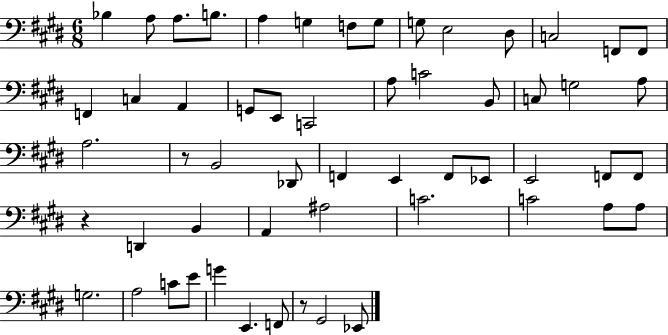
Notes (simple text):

Bb3/q A3/e A3/e. B3/e. A3/q G3/q F3/e G3/e G3/e E3/h D#3/e C3/h F2/e F2/e F2/q C3/q A2/q G2/e E2/e C2/h A3/e C4/h B2/e C3/e G3/h A3/e A3/h. R/e B2/h Db2/e F2/q E2/q F2/e Eb2/e E2/h F2/e F2/e R/q D2/q B2/q A2/q A#3/h C4/h. C4/h A3/e A3/e G3/h. A3/h C4/e E4/e G4/q E2/q. F2/e R/e G#2/h Eb2/e